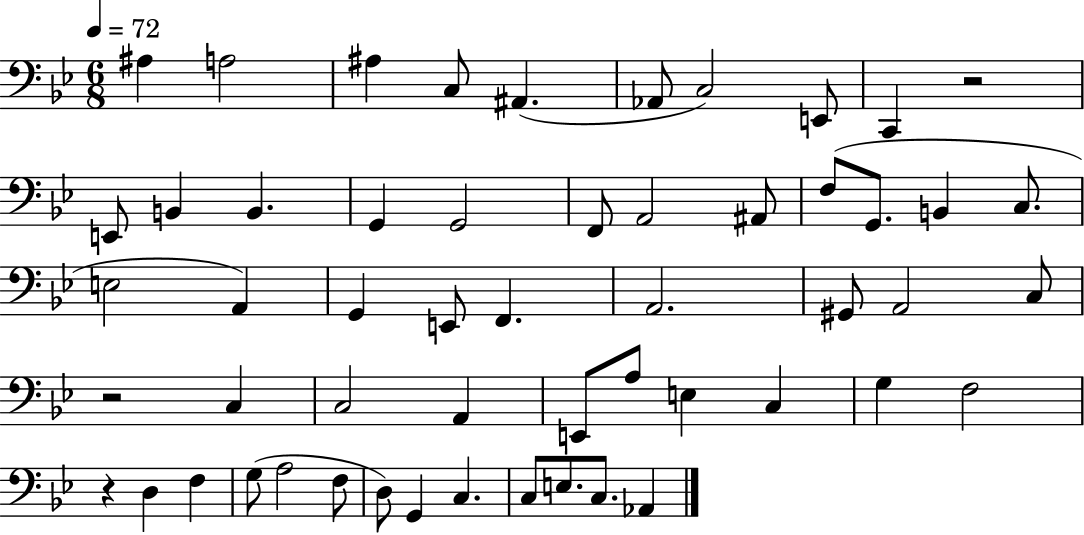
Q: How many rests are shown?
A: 3